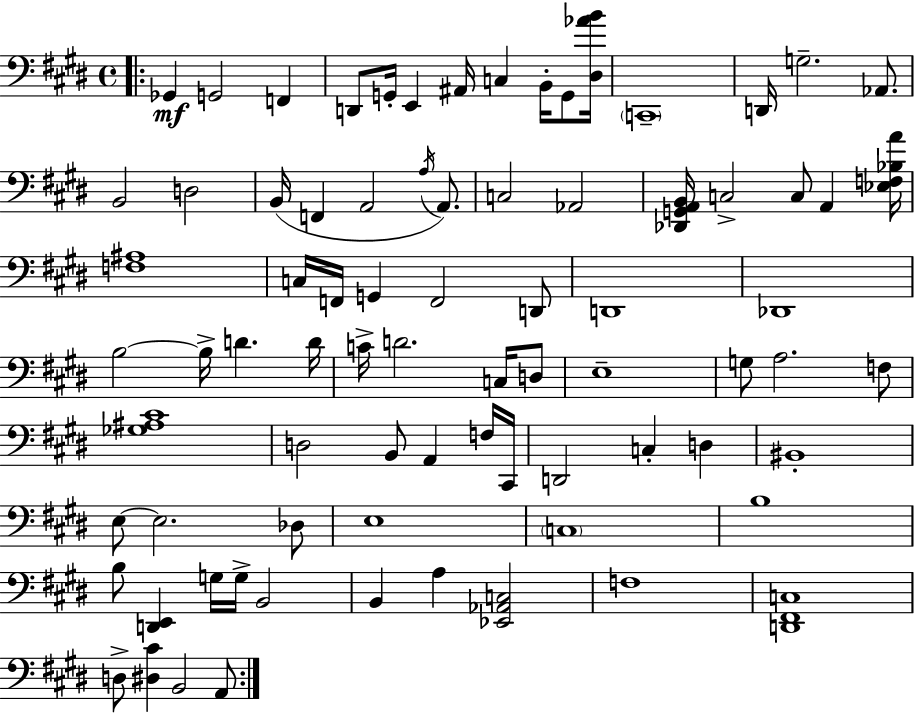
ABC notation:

X:1
T:
M:C
L:1/8
K:E clef=bass
|: !mf!_G,,2 =G,,4 =F,,2 | =D,, .=G,,/2 E,,2 ^A,,/2 =C,2 .B,,/2 =G,, [^D,_AB]/2 | !tenuto!=C,,8 | =D,,/2 !tenuto!=G,6 _A,,3/2 |
B,,4 =D,4 | (B,,/2 =F,,2 A,,4 {/A,/2} A,,3/2) | =C,4 _A,,4 | [_D,,=G,,A,,B,,]/2 !accent!=C,4 =C, A,,2 [_E,=F,_B,A]/2 |
[=F,^A,]8 | =C,/2 =F,,/2 =G,,2 =F,,4 =D,, | =D,,8 | _D,,8 |
B,4- !accent!B,/2 =D3 =D/2 | !accent!=C/2 =D6 =C,/2 =D, | !tenuto!E,8 | =G, A,6 =F, |
[_G,^A,C]8 | =D,4 B,, A,,2 =F,/2 C,,/2 | =D,,4 .=C,2 =D,2 | .^B,,8 |
E,- E,6 _D, | E,8 | =C,8 | B,8 |
B, [=D,,E,,]2 =G,/2 !accent!=G,/2 B,,4 | B,,2 A,2 [_E,,_A,,=C,]4 | =F,8 | [=D,,F,,=C,]8 |
!accent!=D, [^D,C]2 B,,4 A,, :|